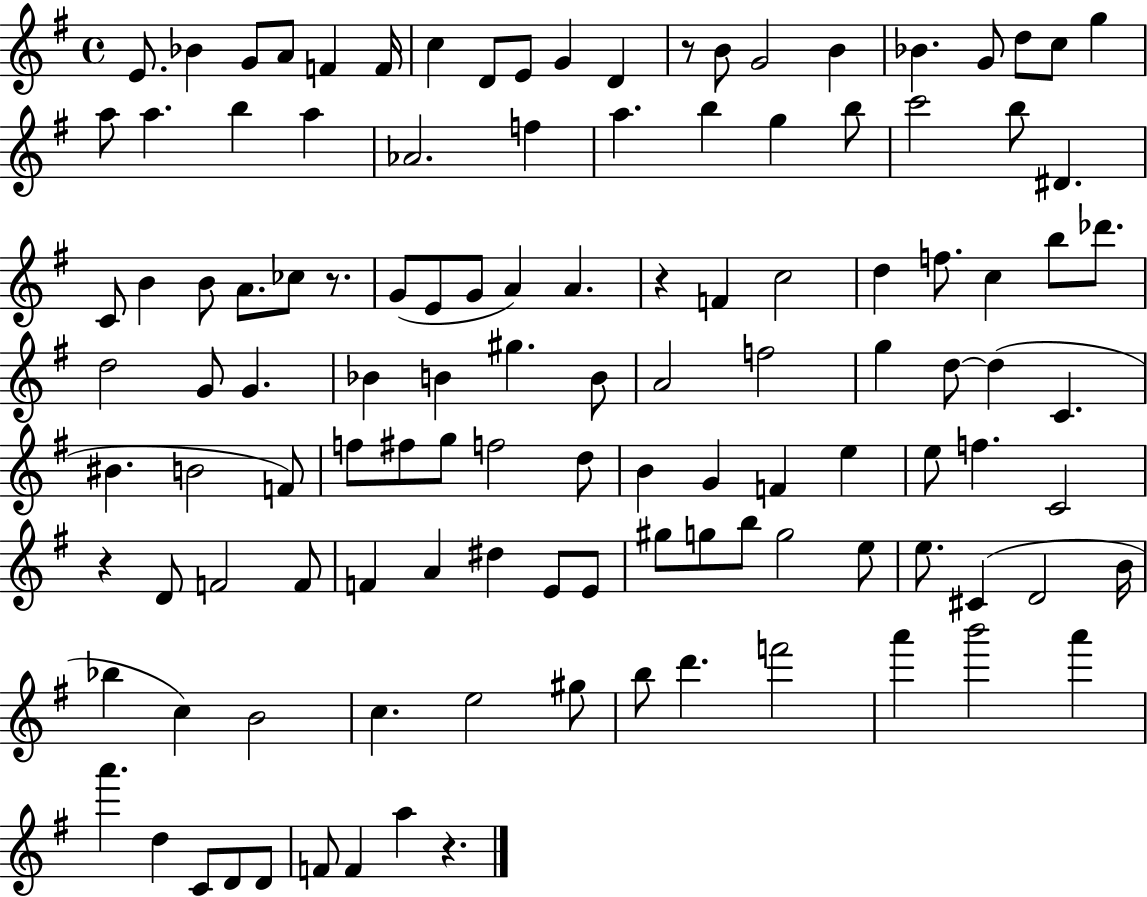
X:1
T:
M:C
L:1/8
K:G
E3/2 _B2 G A =F2 =F/2 | c2 D E G2 D2 | z B G4 B2 | _B3 G d c g2 |
a a3 b2 a2 | _A6 =f2 | a3 b2 g2 b | c'4 b ^D3 |
C B2 B A3/2 _c z3/2 | (G E G A2) A3 | z2 =F2 c4 | d2 =f3/2 c2 b _d'3/2 |
d4 G G3 | _B2 =B2 ^g3 =B | A4 =f4 | g2 d- (d2 C3 |
^B3 =B4 =F) | =f ^f g =f4 d | B2 G2 =F2 e2 | e =f3 C4 |
z2 D =F4 =F | =F2 A2 ^d2 E E | ^g =g b =g4 e | e3/2 (^C2 D4 B/2 |
_b2 c2) =B4 | c3 e4 ^g | b d'3 =f'4 | a'2 b'4 a'2 |
a'3 d2 C D D | =F =F2 a2 z3 |]